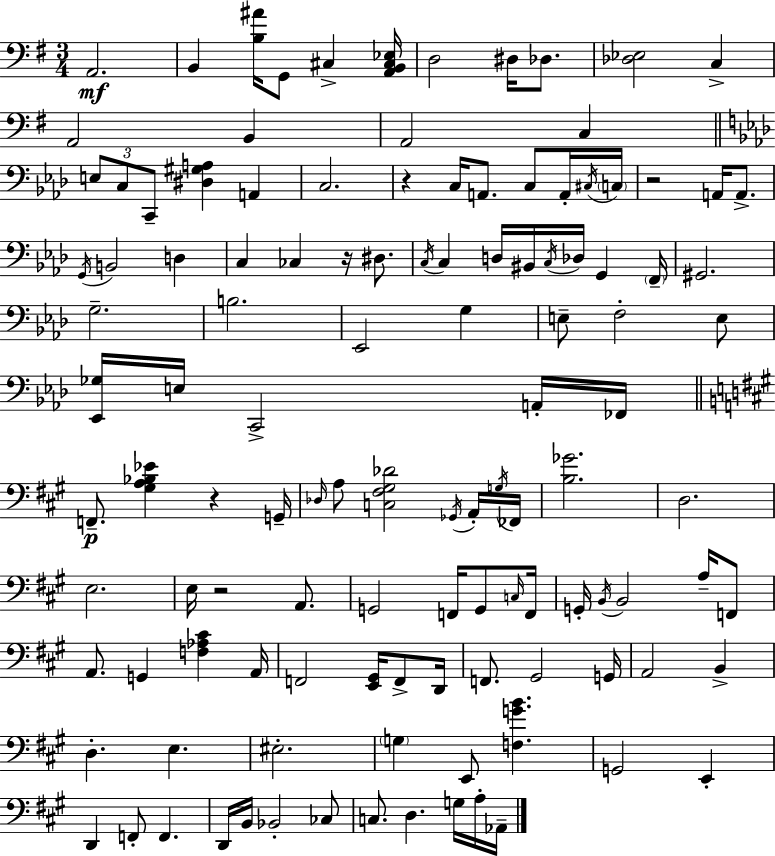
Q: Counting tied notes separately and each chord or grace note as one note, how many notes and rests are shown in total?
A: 119